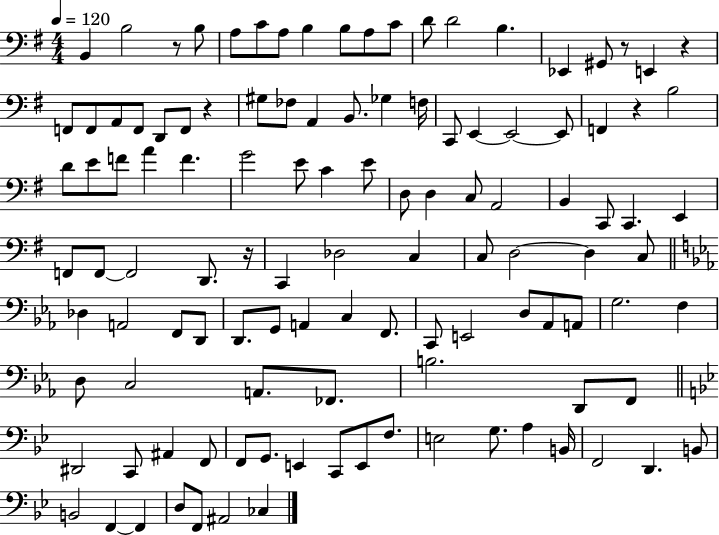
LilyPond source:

{
  \clef bass
  \numericTimeSignature
  \time 4/4
  \key g \major
  \tempo 4 = 120
  b,4 b2 r8 b8 | a8 c'8 a8 b4 b8 a8 c'8 | d'8 d'2 b4. | ees,4 gis,8 r8 e,4 r4 | \break f,8 f,8 a,8 f,8 d,8 f,8 r4 | gis8 fes8 a,4 b,8. ges4 f16 | c,8 e,4~ e,2~ e,8 | f,4 r4 b2 | \break d'8 e'8 f'8 a'4 f'4. | g'2 e'8 c'4 e'8 | d8 d4 c8 a,2 | b,4 c,8 c,4. e,4 | \break f,8 f,8~ f,2 d,8. r16 | c,4 des2 c4 | c8 d2~ d4 c8 | \bar "||" \break \key c \minor des4 a,2 f,8 d,8 | d,8. g,8 a,4 c4 f,8. | c,8 e,2 d8 aes,8 a,8 | g2. f4 | \break d8 c2 a,8. fes,8. | b2. d,8 f,8 | \bar "||" \break \key bes \major dis,2 c,8 ais,4 f,8 | f,8 g,8. e,4 c,8 e,8 f8. | e2 g8. a4 b,16 | f,2 d,4. b,8 | \break b,2 f,4~ f,4 | d8 f,8 ais,2 ces4 | \bar "|."
}